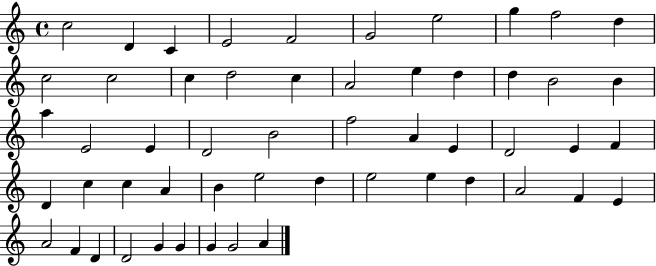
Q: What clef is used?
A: treble